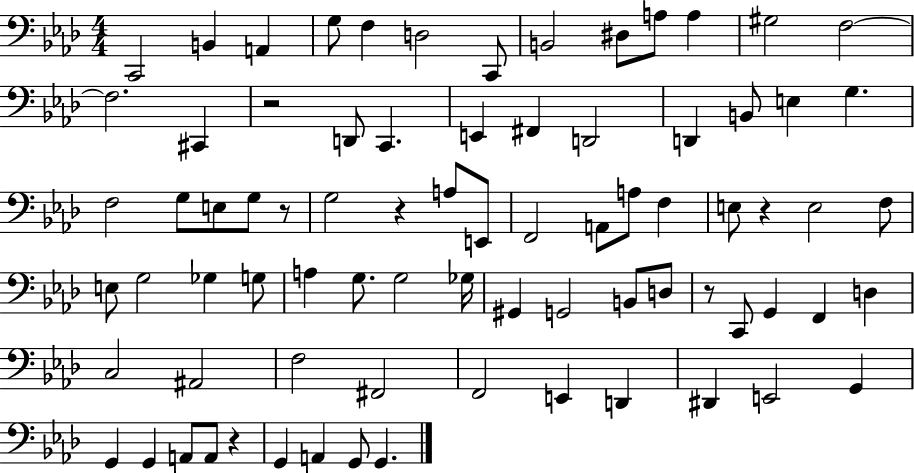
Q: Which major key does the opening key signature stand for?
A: Ab major